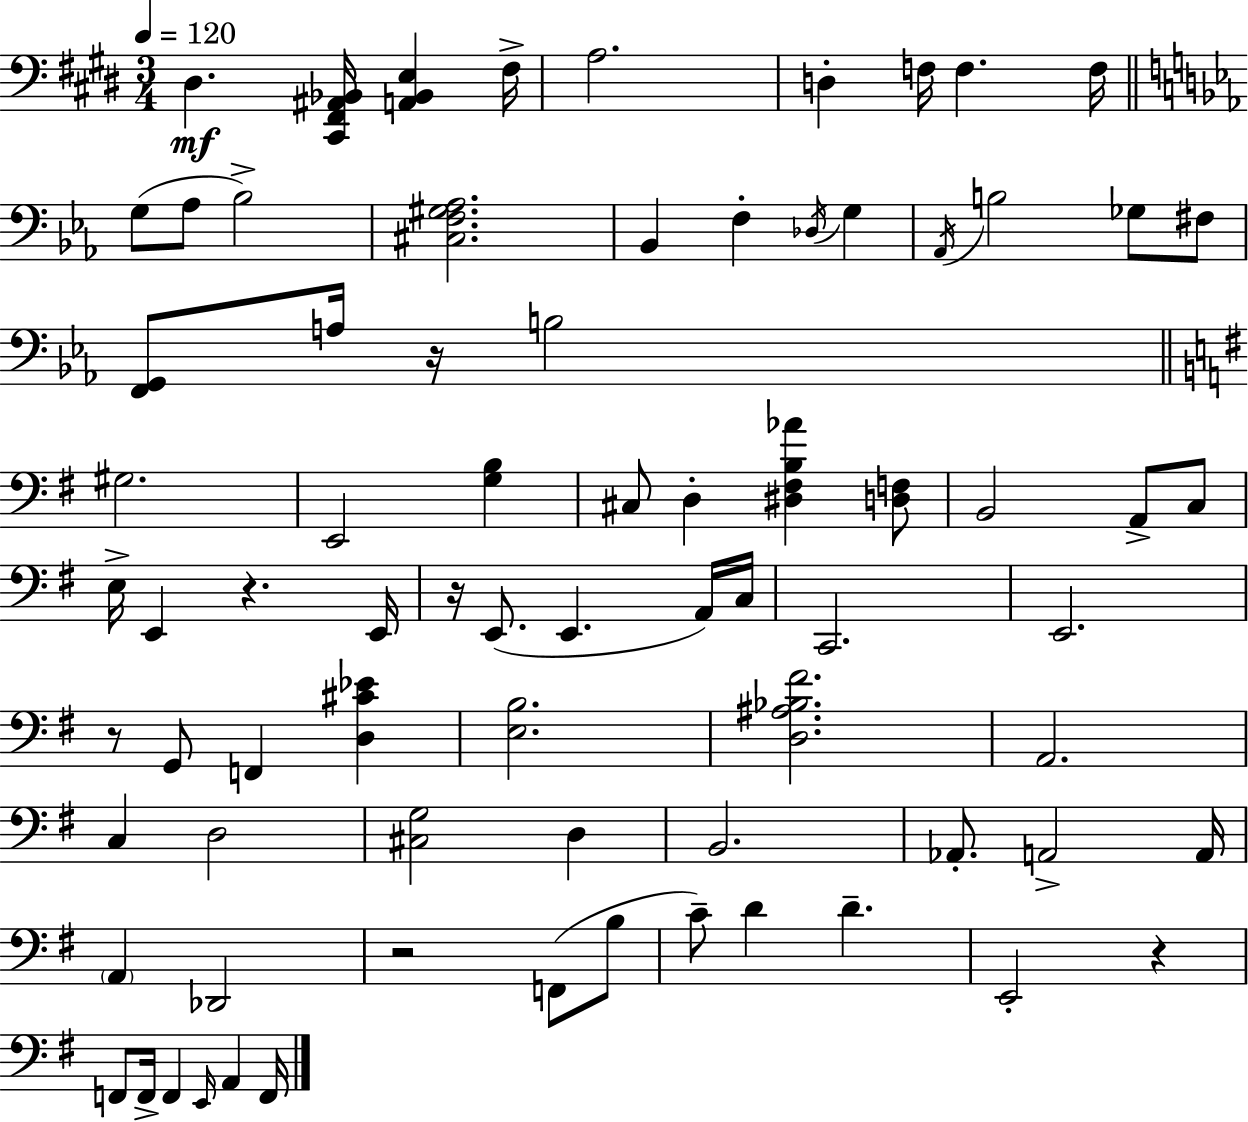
{
  \clef bass
  \numericTimeSignature
  \time 3/4
  \key e \major
  \tempo 4 = 120
  dis4.\mf <cis, fis, ais, bes,>16 <a, bes, e>4 fis16-> | a2. | d4-. f16 f4. f16 | \bar "||" \break \key c \minor g8( aes8 bes2->) | <cis f gis aes>2. | bes,4 f4-. \acciaccatura { des16 } g4 | \acciaccatura { aes,16 } b2 ges8 fis8 | \break <f, g,>8 a16 r16 b2 | \bar "||" \break \key g \major gis2. | e,2 <g b>4 | cis8 d4-. <dis fis b aes'>4 <d f>8 | b,2 a,8-> c8 | \break e16-> e,4 r4. e,16 | r16 e,8.( e,4. a,16) c16 | c,2. | e,2. | \break r8 g,8 f,4 <d cis' ees'>4 | <e b>2. | <d ais bes fis'>2. | a,2. | \break c4 d2 | <cis g>2 d4 | b,2. | aes,8.-. a,2-> a,16 | \break \parenthesize a,4 des,2 | r2 f,8( b8 | c'8--) d'4 d'4.-- | e,2-. r4 | \break f,8 f,16-> f,4 \grace { e,16 } a,4 f,16 | \bar "|."
}